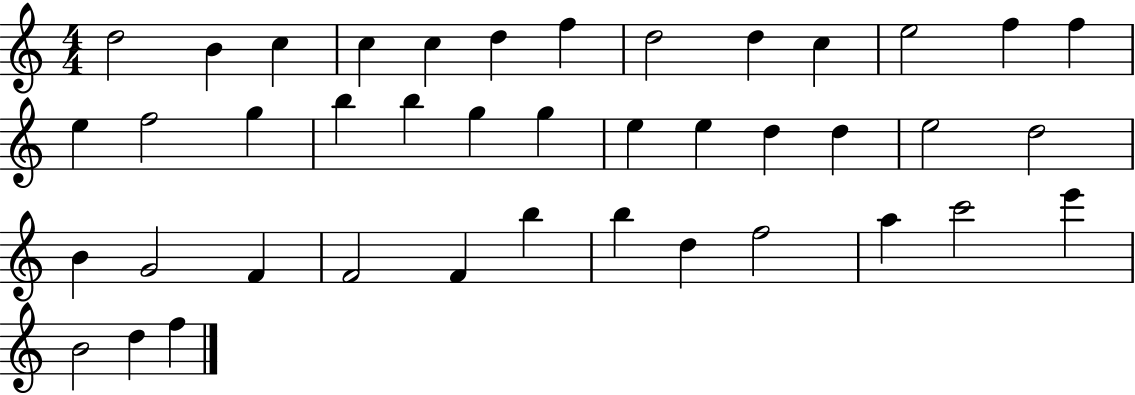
D5/h B4/q C5/q C5/q C5/q D5/q F5/q D5/h D5/q C5/q E5/h F5/q F5/q E5/q F5/h G5/q B5/q B5/q G5/q G5/q E5/q E5/q D5/q D5/q E5/h D5/h B4/q G4/h F4/q F4/h F4/q B5/q B5/q D5/q F5/h A5/q C6/h E6/q B4/h D5/q F5/q